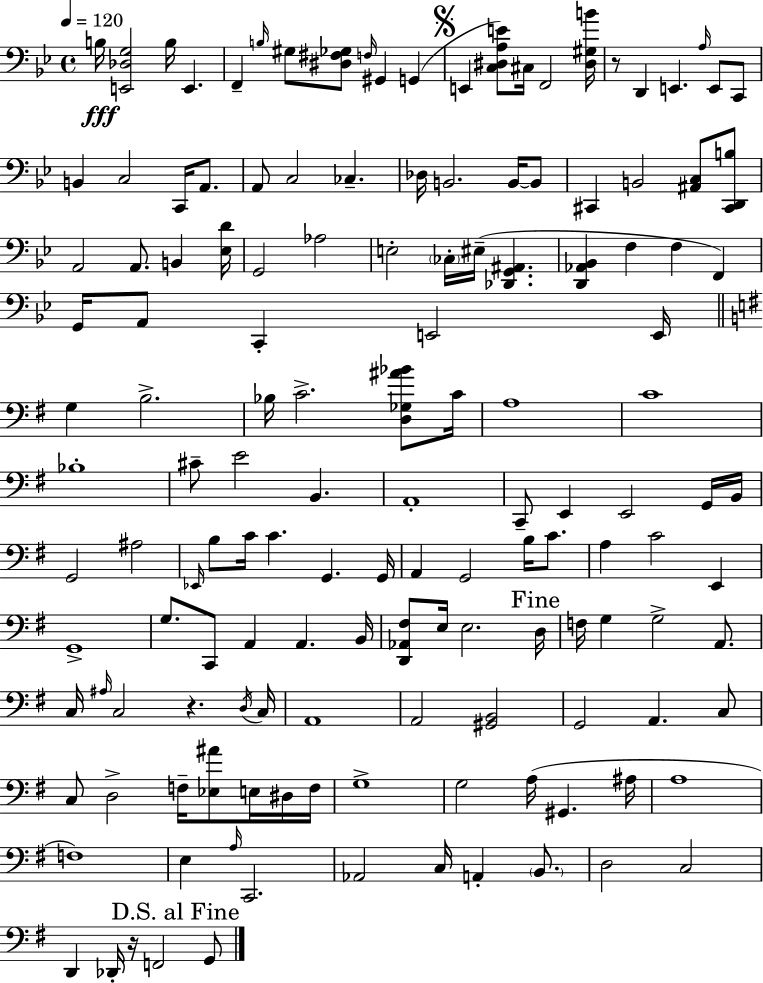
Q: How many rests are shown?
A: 3